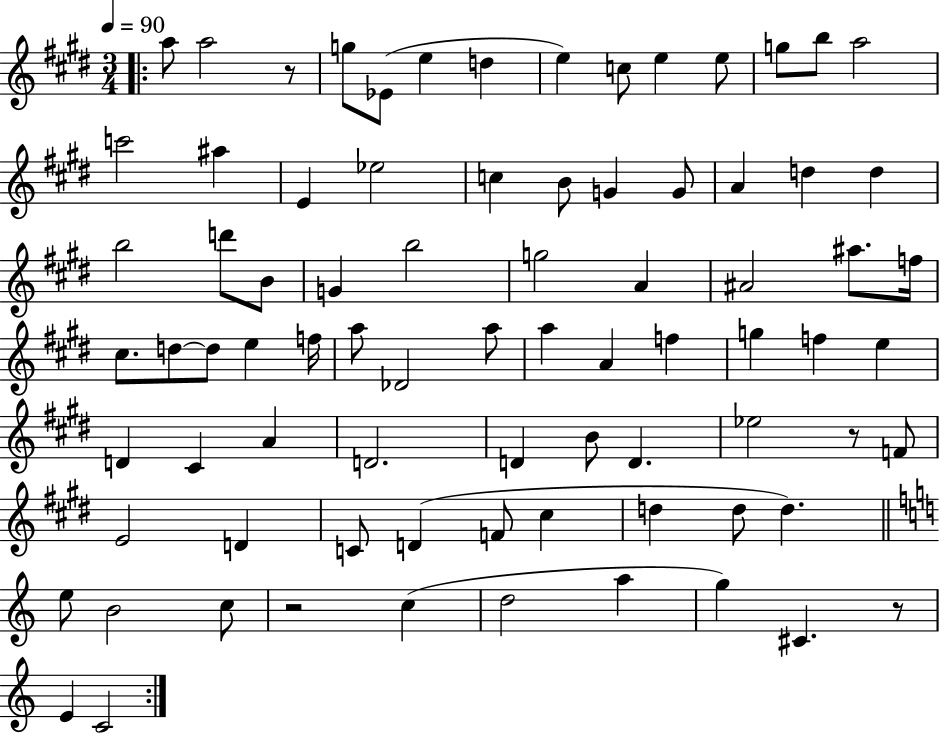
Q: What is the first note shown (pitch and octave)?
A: A5